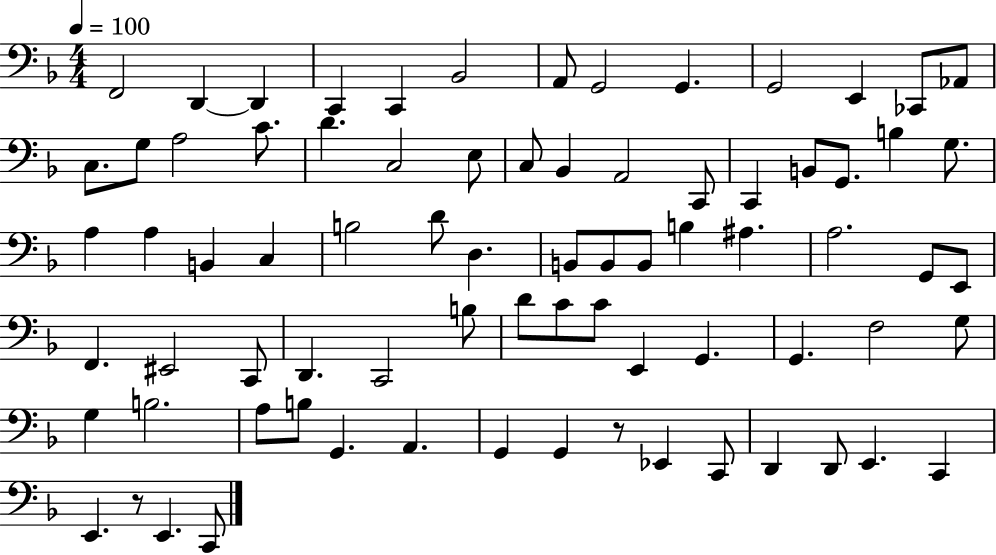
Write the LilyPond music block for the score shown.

{
  \clef bass
  \numericTimeSignature
  \time 4/4
  \key f \major
  \tempo 4 = 100
  f,2 d,4~ d,4 | c,4 c,4 bes,2 | a,8 g,2 g,4. | g,2 e,4 ces,8 aes,8 | \break c8. g8 a2 c'8. | d'4. c2 e8 | c8 bes,4 a,2 c,8 | c,4 b,8 g,8. b4 g8. | \break a4 a4 b,4 c4 | b2 d'8 d4. | b,8 b,8 b,8 b4 ais4. | a2. g,8 e,8 | \break f,4. eis,2 c,8 | d,4. c,2 b8 | d'8 c'8 c'8 e,4 g,4. | g,4. f2 g8 | \break g4 b2. | a8 b8 g,4. a,4. | g,4 g,4 r8 ees,4 c,8 | d,4 d,8 e,4. c,4 | \break e,4. r8 e,4. c,8 | \bar "|."
}